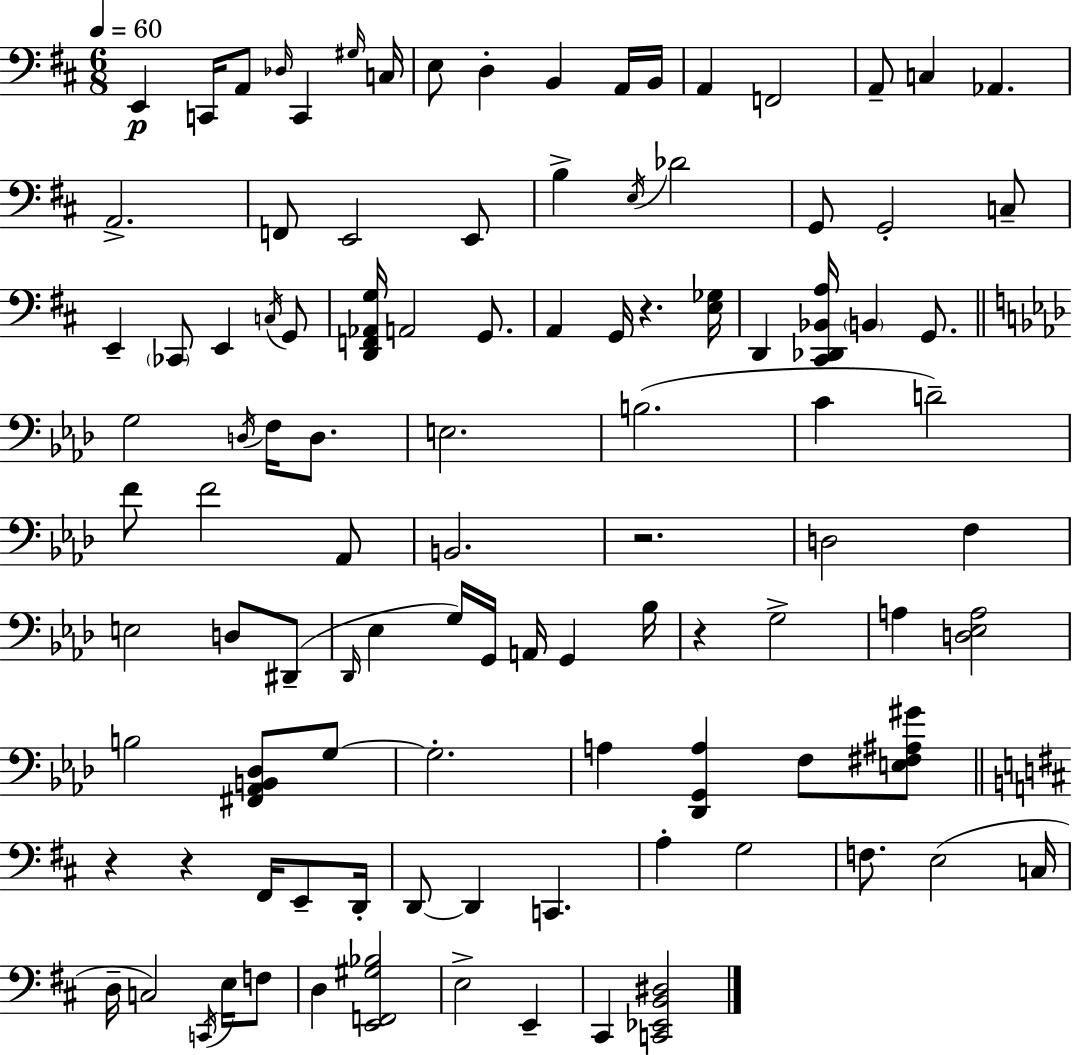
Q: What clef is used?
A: bass